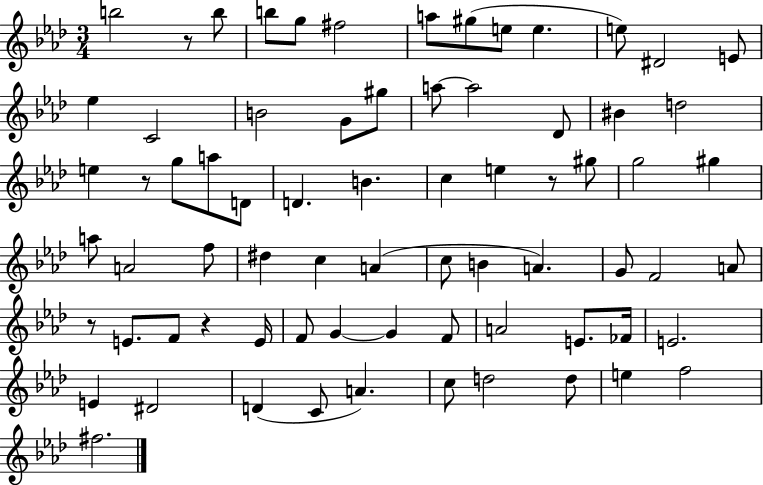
X:1
T:
M:3/4
L:1/8
K:Ab
=b4 z =b | =b g ^f4 | =a (^g =e =e3 | =e) ^D4 =E |
e2 C4 | =B4 G ^g | =a- =a4 D | ^B2 =d4 |
=e2 z g =a =D | =D3 =B3 | c2 =e2 z ^g | g4 ^g2 |
=a =A4 f | ^d2 c2 (=A2 | c =B2 =A3) | G F4 =A |
z =E3/2 F z2 =E/2 | F G2- G2 F | =A4 =E3/2 _F/2 | =E6 |
=E2 ^D4 | (=D2 C =A3) | c =d4 =d | =e2 f4 |
^f6 |]